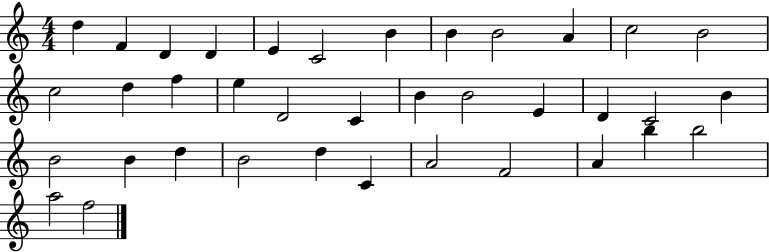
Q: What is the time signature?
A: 4/4